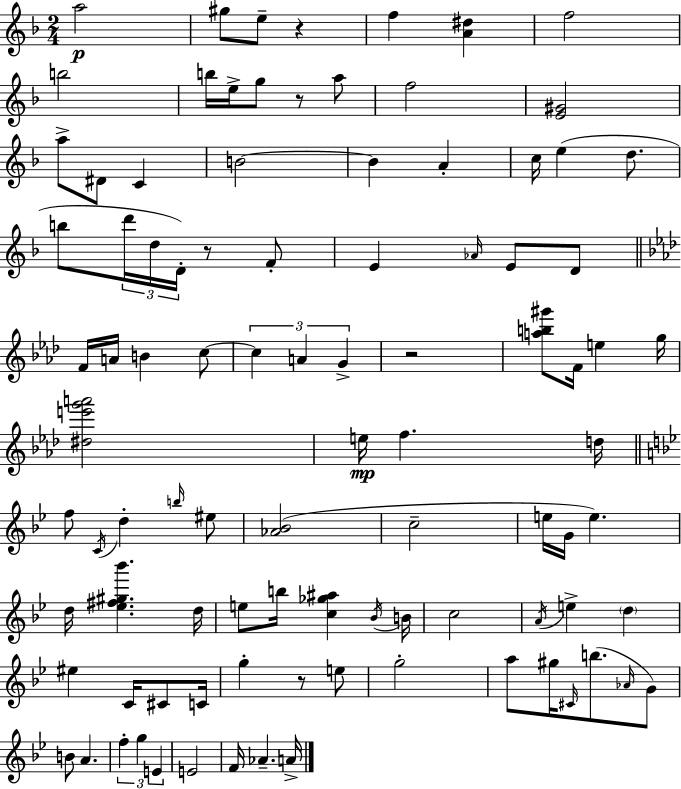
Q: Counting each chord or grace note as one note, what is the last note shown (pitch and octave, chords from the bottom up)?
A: A4